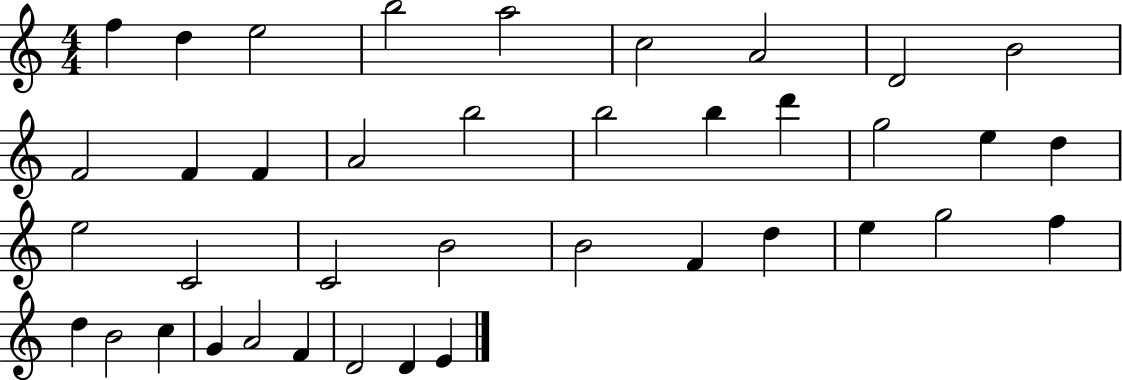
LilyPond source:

{
  \clef treble
  \numericTimeSignature
  \time 4/4
  \key c \major
  f''4 d''4 e''2 | b''2 a''2 | c''2 a'2 | d'2 b'2 | \break f'2 f'4 f'4 | a'2 b''2 | b''2 b''4 d'''4 | g''2 e''4 d''4 | \break e''2 c'2 | c'2 b'2 | b'2 f'4 d''4 | e''4 g''2 f''4 | \break d''4 b'2 c''4 | g'4 a'2 f'4 | d'2 d'4 e'4 | \bar "|."
}